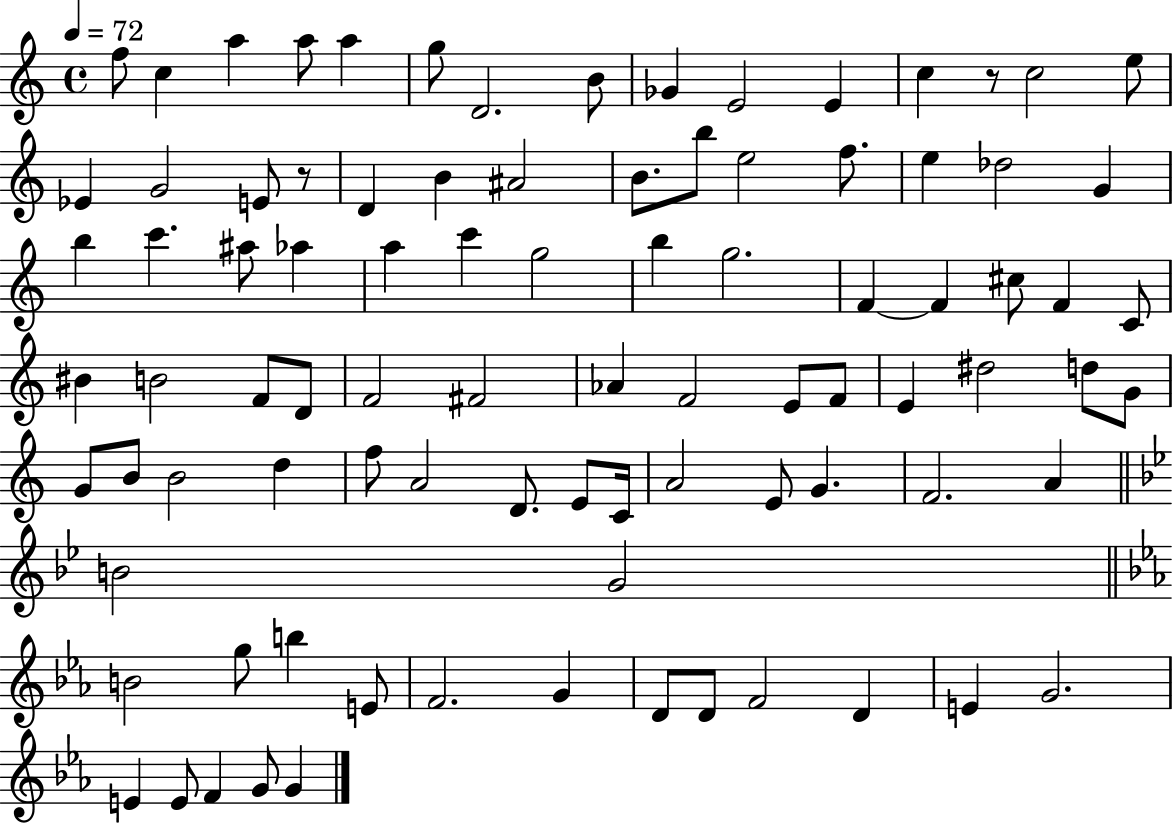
{
  \clef treble
  \time 4/4
  \defaultTimeSignature
  \key c \major
  \tempo 4 = 72
  f''8 c''4 a''4 a''8 a''4 | g''8 d'2. b'8 | ges'4 e'2 e'4 | c''4 r8 c''2 e''8 | \break ees'4 g'2 e'8 r8 | d'4 b'4 ais'2 | b'8. b''8 e''2 f''8. | e''4 des''2 g'4 | \break b''4 c'''4. ais''8 aes''4 | a''4 c'''4 g''2 | b''4 g''2. | f'4~ f'4 cis''8 f'4 c'8 | \break bis'4 b'2 f'8 d'8 | f'2 fis'2 | aes'4 f'2 e'8 f'8 | e'4 dis''2 d''8 g'8 | \break g'8 b'8 b'2 d''4 | f''8 a'2 d'8. e'8 c'16 | a'2 e'8 g'4. | f'2. a'4 | \break \bar "||" \break \key g \minor b'2 g'2 | \bar "||" \break \key ees \major b'2 g''8 b''4 e'8 | f'2. g'4 | d'8 d'8 f'2 d'4 | e'4 g'2. | \break e'4 e'8 f'4 g'8 g'4 | \bar "|."
}